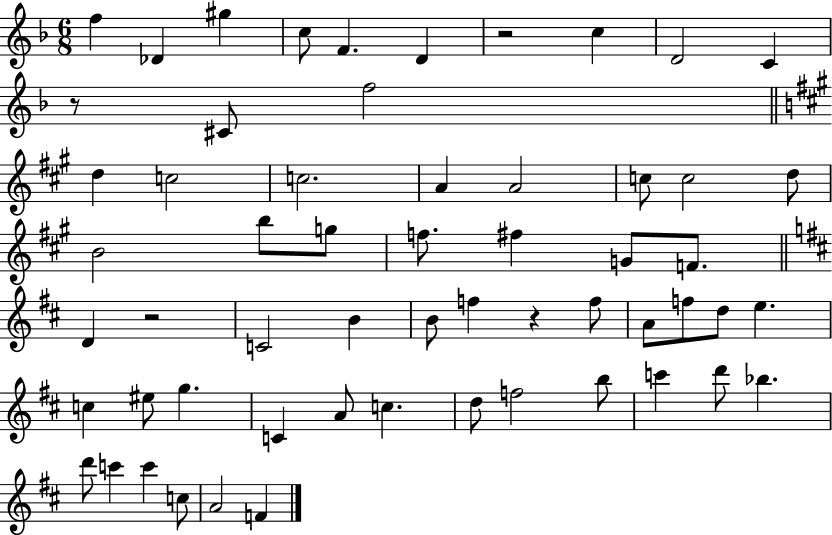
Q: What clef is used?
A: treble